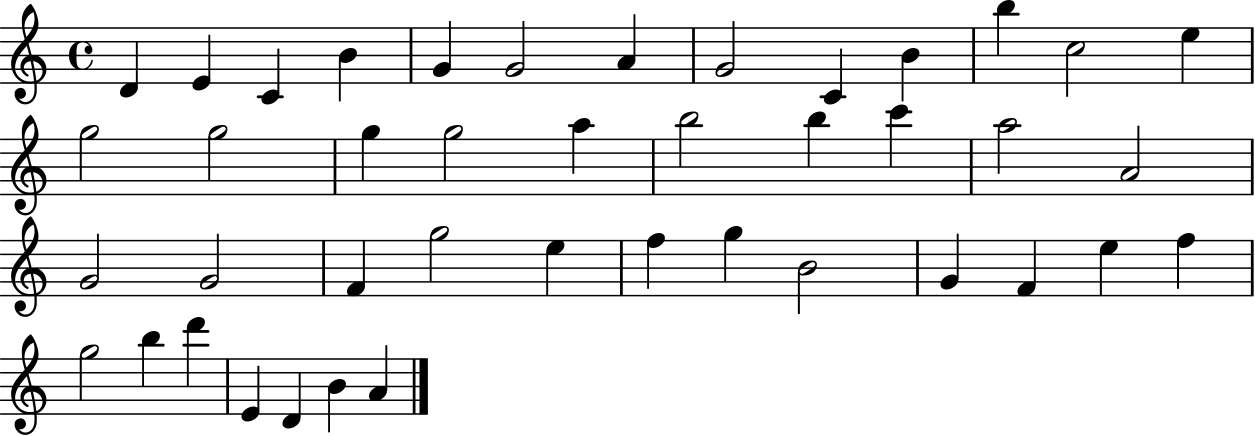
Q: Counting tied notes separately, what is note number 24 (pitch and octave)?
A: G4